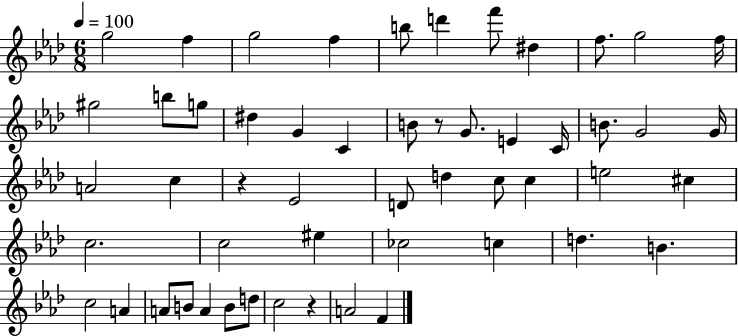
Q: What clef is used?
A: treble